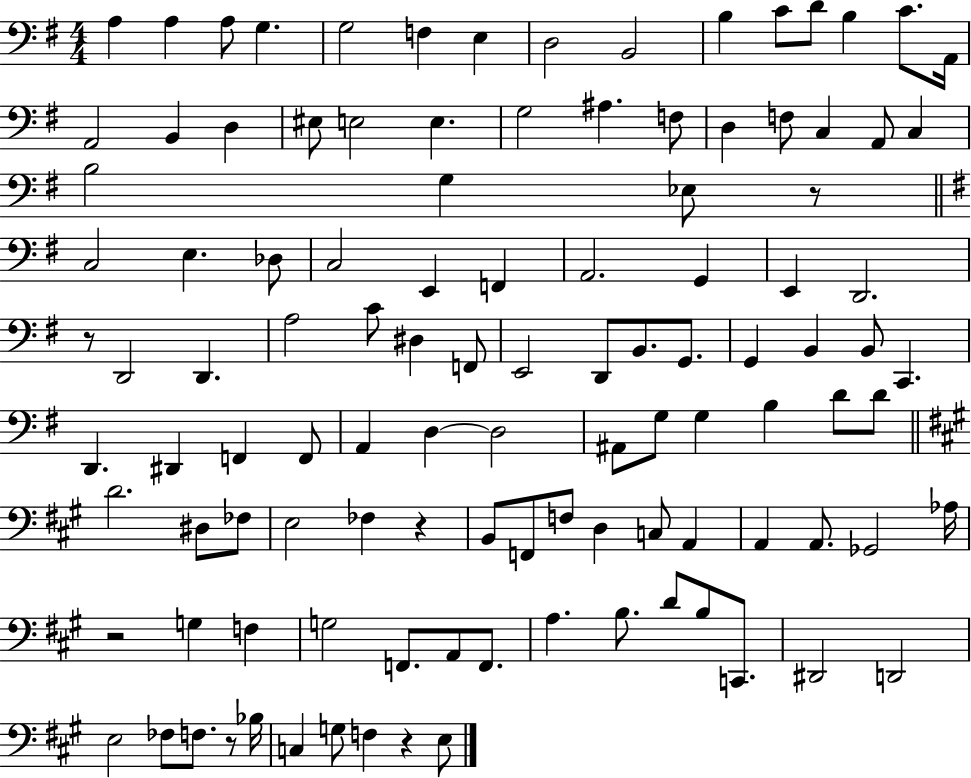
X:1
T:
M:4/4
L:1/8
K:G clef=bass
A,2 A,2 A, G,3 | G,4 =F,2 E,2 | D,4 B,,4 | B,2 C D B,2 C3/2 A,,/2 |
A,,4 B,,2 D,2 | ^E, =E,4 =E,3 | G,4 ^A,3 =F, | D,2 =F, C,2 A,, C,2 |
B,4 G,2 _E, z ||
K:G clef=bass
C,4 E,3 _D, | C,4 E,,2 =F,,2 | A,,6 G,,2 | E,,2 D,,6 |
z D,,4 D,,3 | A,4 C ^D,2 =F,, | E,,4 D,, B,,3/2 G,,3/2 | G,,2 B,,2 B,, C,,3 |
D,,3 ^D,,2 =F,,2 =F,, | A,,2 D,2- D,4 | ^A,, G, G,2 B,2 D D ||
K:A clef=bass
D6 ^D, _F, | E,4 _F,2 z2 | B,, =F,, =F, D,2 =C, A,,2 | A,,2 A,,3/2 _G,,4 _A,/2 |
z4 =G,2 =F,2 | =G,4 =F,,3/2 A,, =F,,3/2 | A,3 B,3/2 D B, =C,,3/2 | ^D,,4 =D,,4 |
E,4 _F, =F,3/2 z _B,/2 | =C,2 =G, =F,2 z2 E, |]